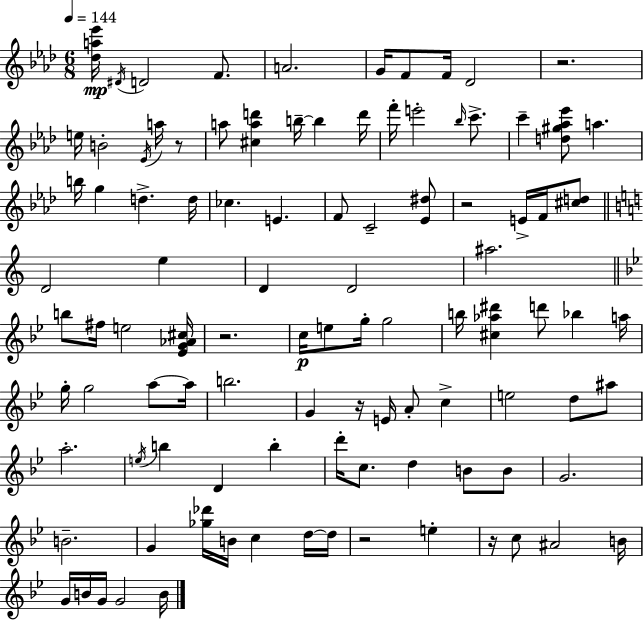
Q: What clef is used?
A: treble